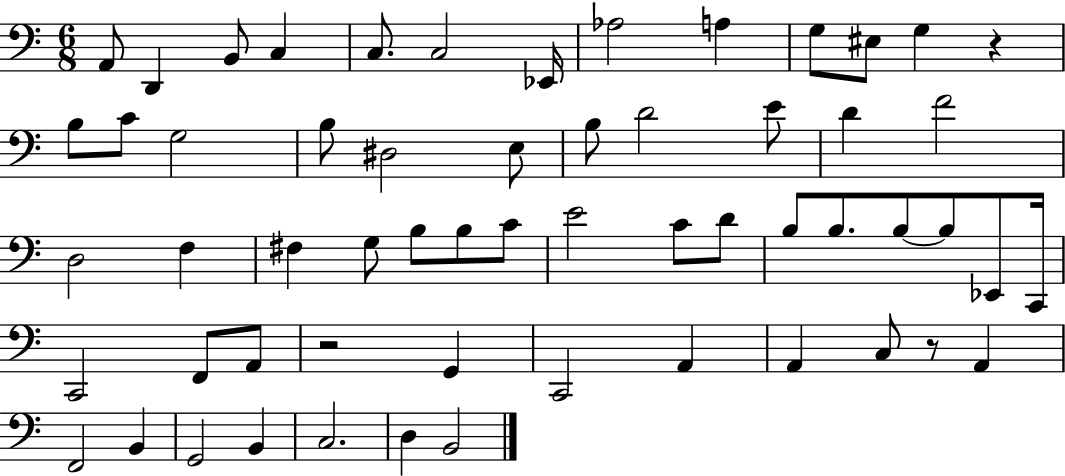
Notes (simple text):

A2/e D2/q B2/e C3/q C3/e. C3/h Eb2/s Ab3/h A3/q G3/e E#3/e G3/q R/q B3/e C4/e G3/h B3/e D#3/h E3/e B3/e D4/h E4/e D4/q F4/h D3/h F3/q F#3/q G3/e B3/e B3/e C4/e E4/h C4/e D4/e B3/e B3/e. B3/e B3/e Eb2/e C2/s C2/h F2/e A2/e R/h G2/q C2/h A2/q A2/q C3/e R/e A2/q F2/h B2/q G2/h B2/q C3/h. D3/q B2/h